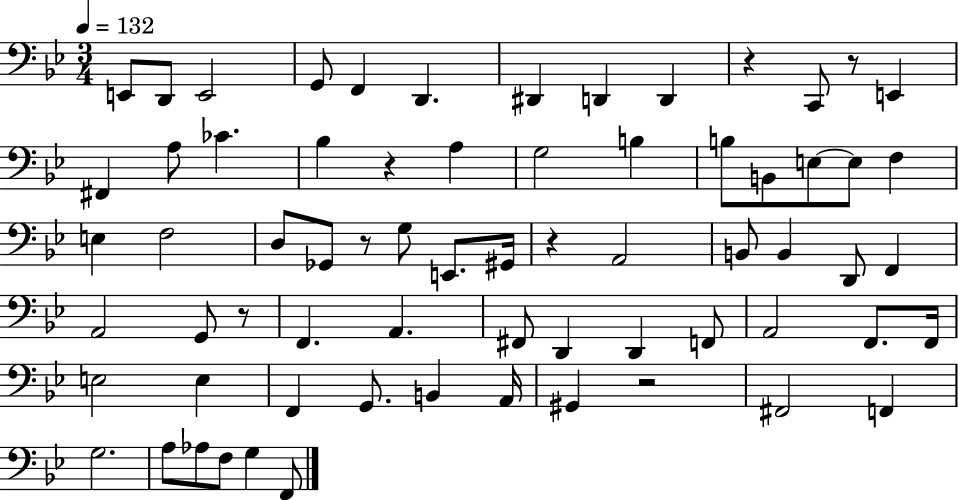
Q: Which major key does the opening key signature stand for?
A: Bb major